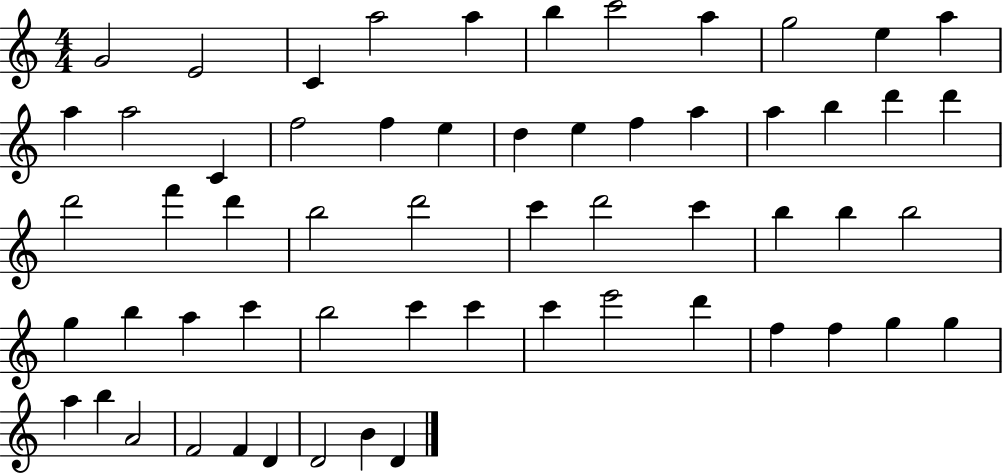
X:1
T:
M:4/4
L:1/8
K:C
G4 E4 | C2 a4 a2 | b2 c'4 a2 | g4 e2 a2 |
a2 a4 C2 | f4 f2 e2 | d2 e2 f2 a2 | a2 b2 d'2 d'2 |
d'4 f'2 d'2 | b4 d'4 | c'2 d'4 c'2 | b2 b2 b4 |
g2 b2 a2 c'2 | b4 c'2 c'2 | c'2 e'4 d'2 | f2 f2 g2 g2 |
a2 b2 A4 | F4 F2 D2 | D4 B2 D2 |]